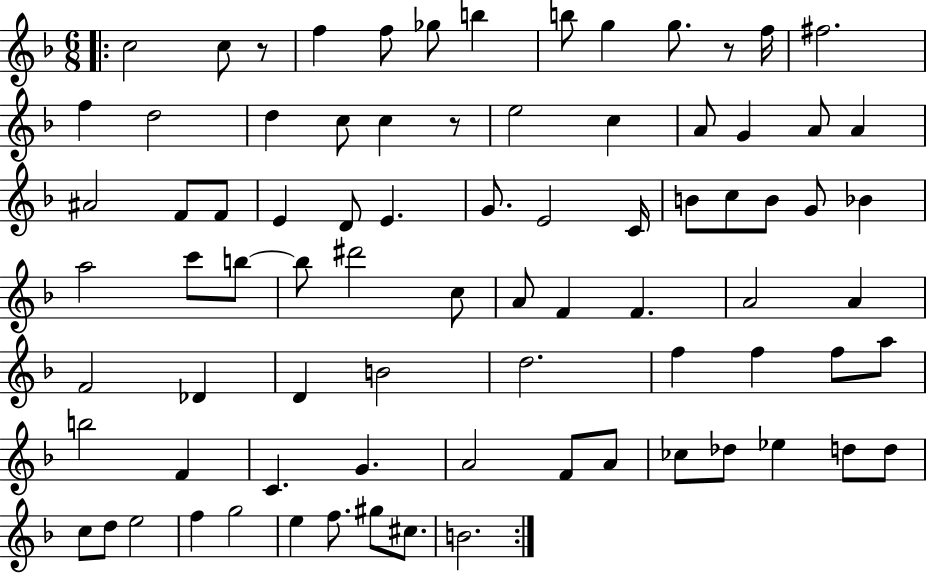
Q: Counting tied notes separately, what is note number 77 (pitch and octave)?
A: C#5